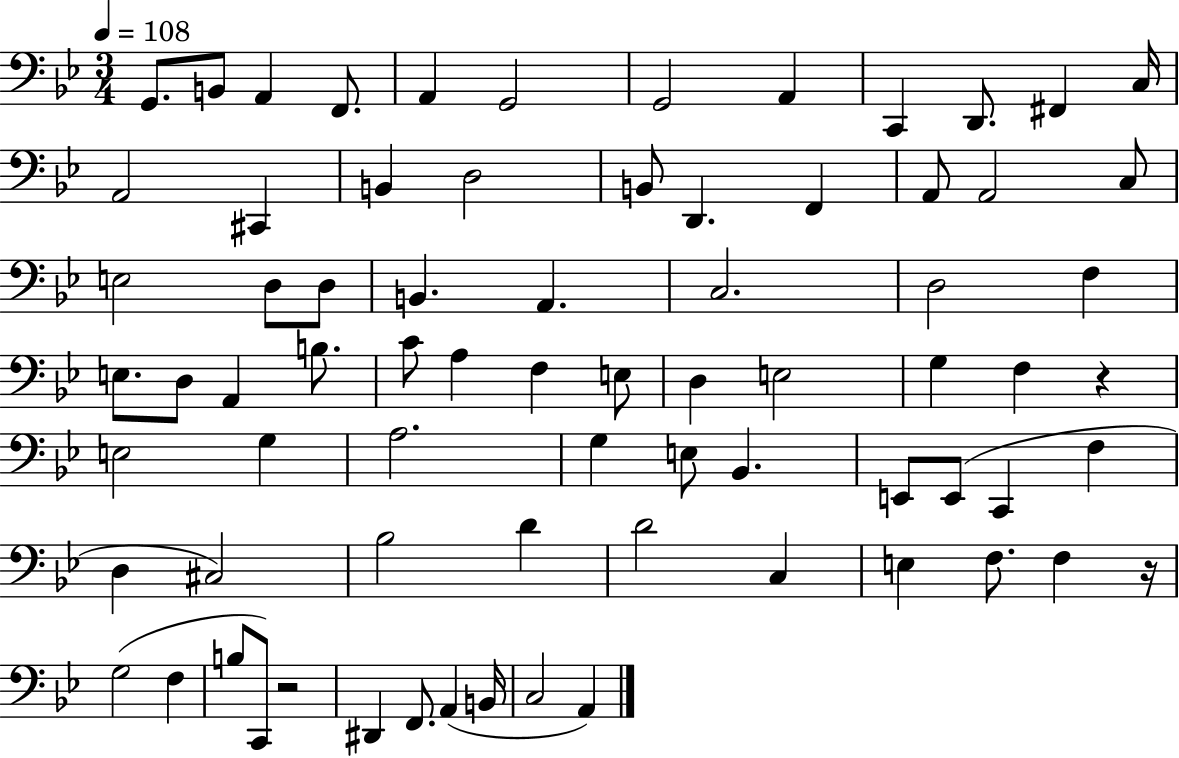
X:1
T:
M:3/4
L:1/8
Q:1/4=108
K:Bb clef=bass
G,,3/2 =B,, A,,2 F,,3/2 | A,,2 G,,4 | G,,4 A,,2 | C,,2 D,,3/2 ^F,,2 C,/2 |
A,,4 ^C,,2 | =B,,2 D,4 | =B,, D,,3 F,,2 | A,, A,,4 C, |
=E,4 D, D, | =B,,3 A,,3 | C,6 | D,4 F,2 |
=E,3/2 D, A,,2 =B,3/2 | C A,2 F,2 =E, | D,2 =E,4 | G,2 F,2 z2 |
=E,4 G,2 | A,6 | G,2 =E, B,,3 | =E,, (=E,, C,,2 F,2 |
D,2 ^C,4) | B,4 D2 | D4 C,2 | =E,2 F,3/2 F,2 z/2 |
(G,4 F,2 | =B, C,,) z4 | ^D,,2 F,,3/2 (A,,2 =B,,/2 | C,4 A,,2) |]